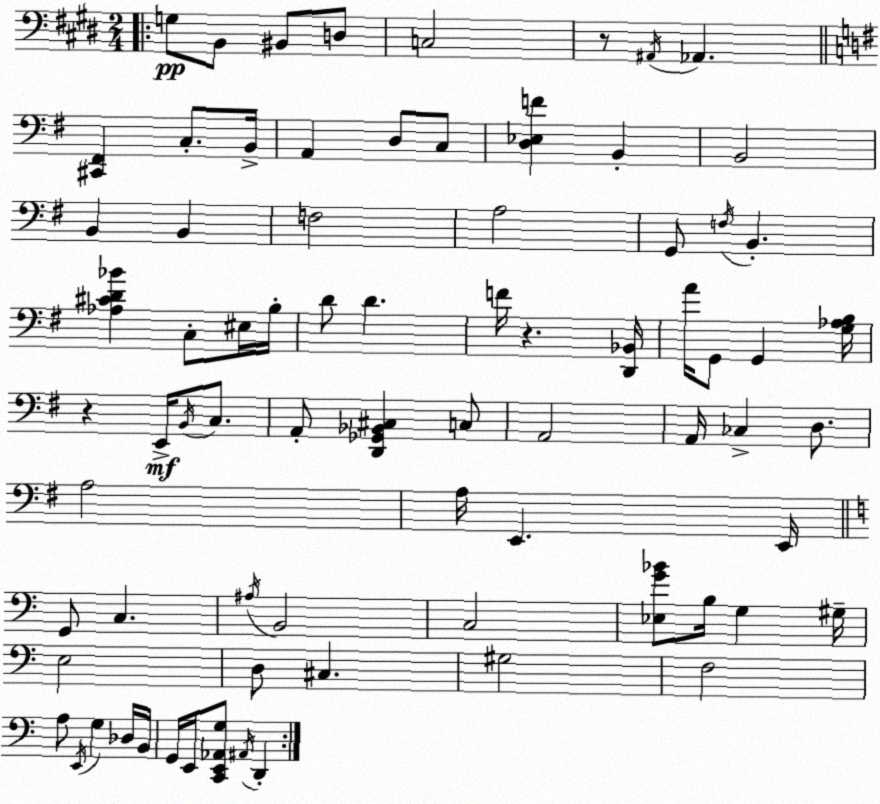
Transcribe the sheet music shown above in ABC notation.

X:1
T:
M:2/4
L:1/8
K:E clef=bass
|: !pp!=G, B,, ^B,, =D, | =C,4 | z {/^A,,/2} _A,,3 ||
K:G clef=bass
[^C,,F,,]2 .=C,3/2 !accent!B,,/2 | A,,2 D, C, | [D,_E,=F]2 .B,,2 | B,,4 |
B,,2 B,,2 | =F,4 | A,4 | G,, {/=F,/2} .B,,3 |
[_A,^CD_B]2 .=C, ^E,/2 .=B,/2 | D D3 | =F/2 z3 [D,,_B,,]/2 | A/2 G,, G,,2 [G,_A,B,]/2 |
z2 !mf!!accent!E,,/2 {/B,,/2} C,3/2 | .A,, [D,,_G,,_B,,^C,]2 =C, | A,,4 | A,,/2 !accent!_C,2 D,3/2 |
A,4 | A,/2 E,,3 E,,/2 ||
K:Am clef=bass
G,, C,3 | {/^A,/2} B,,4 | C,4 | [_E,G_B] =B,/2 G,2 !tenuto!^G,/2 |
E,4 | D, ^C,3 | ^G,4 | F,4 |
A, {/E,,/2} G,2 _D,/2 B,,/2 | G,,/2 E,,/2 [C,,E,,_A,,G,] {/^A,,/2} .D,,2 :|